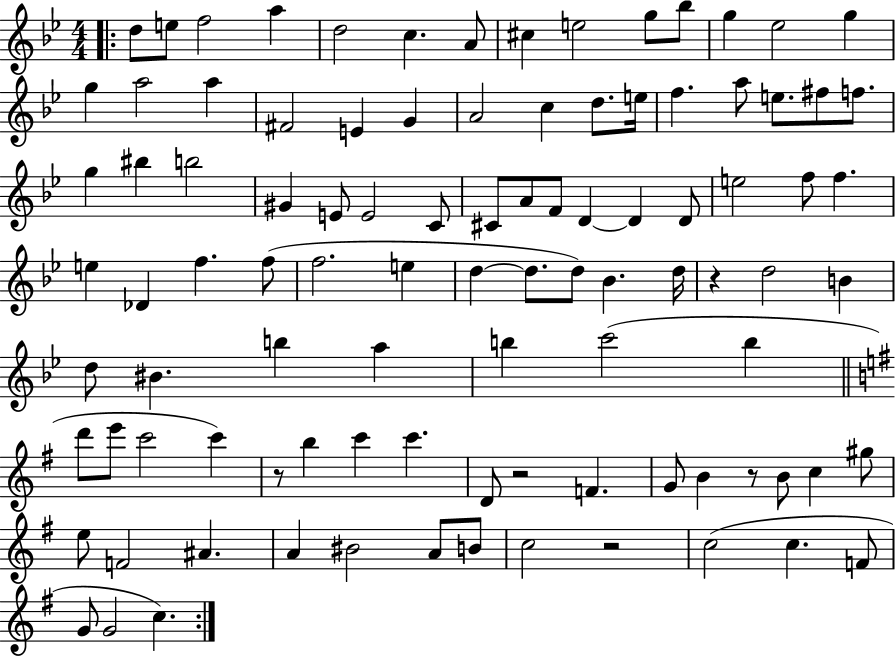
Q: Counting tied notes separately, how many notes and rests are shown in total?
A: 98